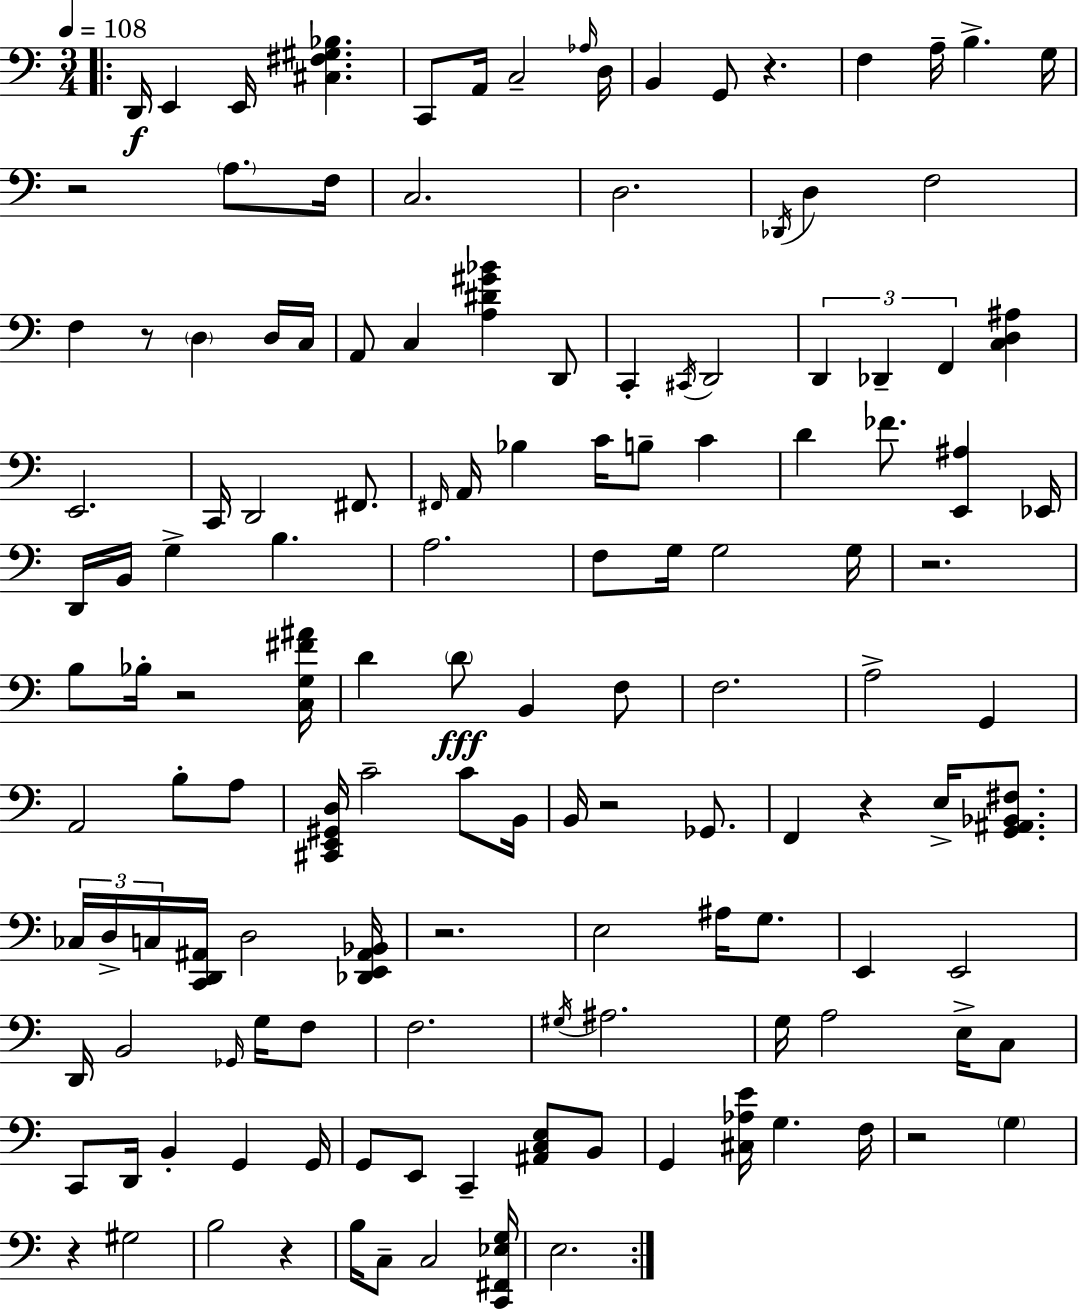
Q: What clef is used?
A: bass